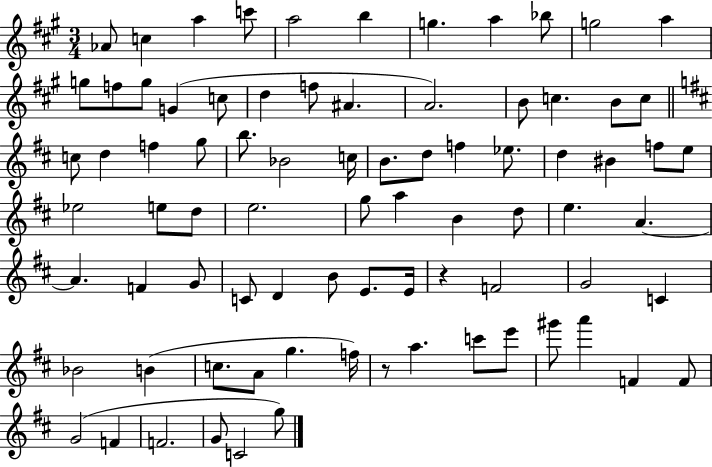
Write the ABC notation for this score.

X:1
T:
M:3/4
L:1/8
K:A
_A =c2 =a2 =c' | a4 b2 | =g3 a2 _b | =g4 a2 |
=g =f =g (=G2 =c | d2 =f ^A3 | A6) | B =c3 B =c ||
K:Bm
=c d2 =f2 g | b3/2 _B4 =c/2 | B3/2 d =f2 _e3/2 | d2 ^B2 =f e |
_e4 =e d | e6 | g a2 B2 d | e3 A3- |
A3 =F2 G | =C D2 B E3/2 E/2 | z2 =F4 | G4 =C2 |
_B4 (=B2 | =c3/2 A g3 =f/2) | z a3 =c' e' | ^g' a'2 =F2 =F |
(G4 =F2 | =F6 | G =C4 g) |]